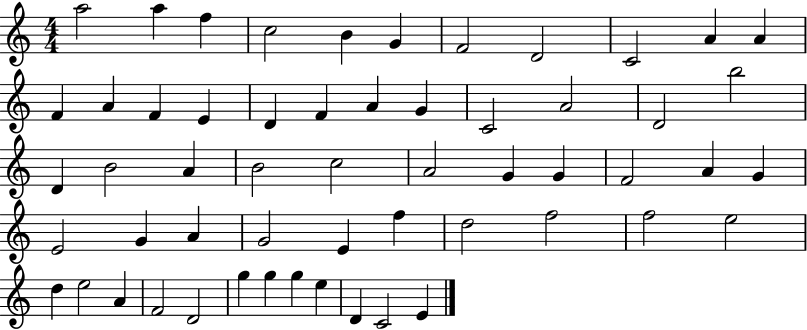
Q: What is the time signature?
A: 4/4